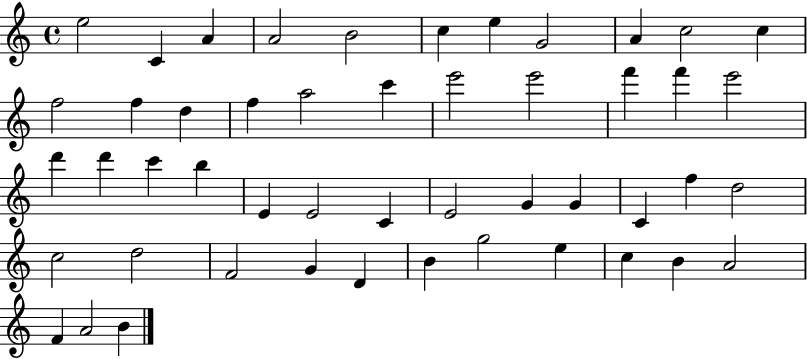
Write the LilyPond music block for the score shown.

{
  \clef treble
  \time 4/4
  \defaultTimeSignature
  \key c \major
  e''2 c'4 a'4 | a'2 b'2 | c''4 e''4 g'2 | a'4 c''2 c''4 | \break f''2 f''4 d''4 | f''4 a''2 c'''4 | e'''2 e'''2 | f'''4 f'''4 e'''2 | \break d'''4 d'''4 c'''4 b''4 | e'4 e'2 c'4 | e'2 g'4 g'4 | c'4 f''4 d''2 | \break c''2 d''2 | f'2 g'4 d'4 | b'4 g''2 e''4 | c''4 b'4 a'2 | \break f'4 a'2 b'4 | \bar "|."
}